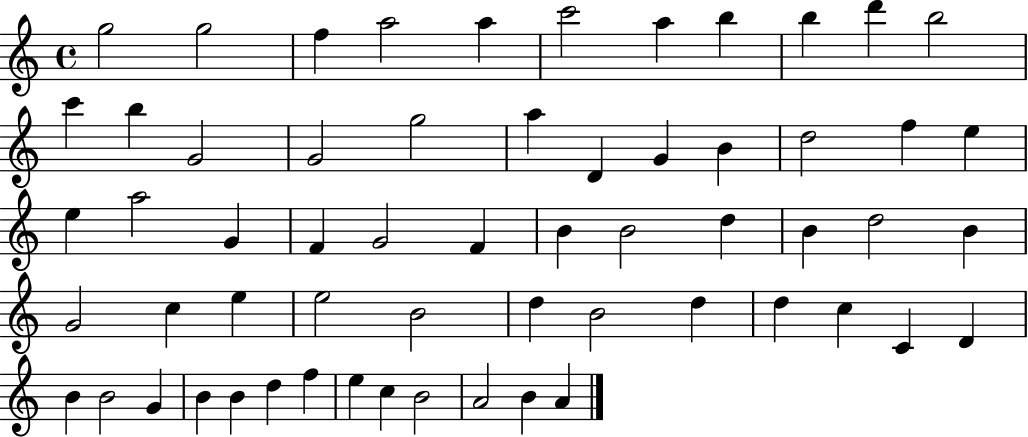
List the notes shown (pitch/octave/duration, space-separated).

G5/h G5/h F5/q A5/h A5/q C6/h A5/q B5/q B5/q D6/q B5/h C6/q B5/q G4/h G4/h G5/h A5/q D4/q G4/q B4/q D5/h F5/q E5/q E5/q A5/h G4/q F4/q G4/h F4/q B4/q B4/h D5/q B4/q D5/h B4/q G4/h C5/q E5/q E5/h B4/h D5/q B4/h D5/q D5/q C5/q C4/q D4/q B4/q B4/h G4/q B4/q B4/q D5/q F5/q E5/q C5/q B4/h A4/h B4/q A4/q